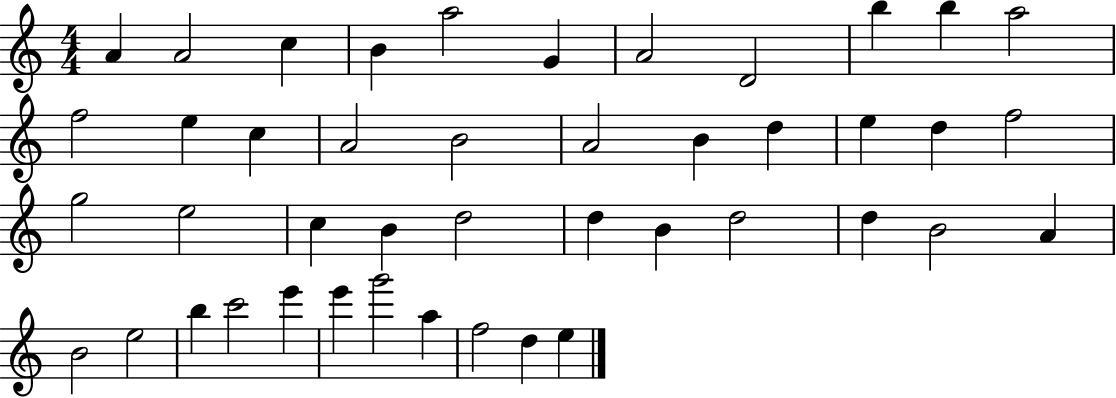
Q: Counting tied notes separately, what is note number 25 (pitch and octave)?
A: C5